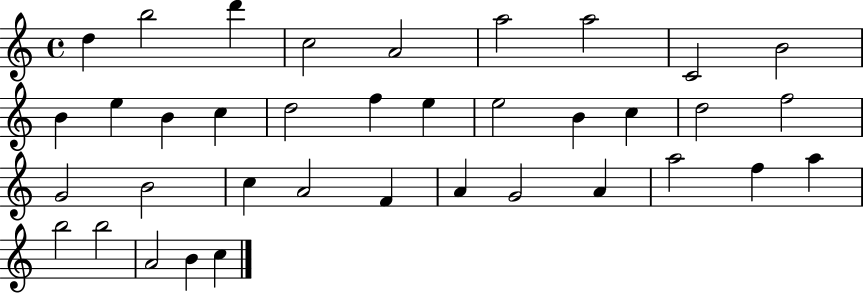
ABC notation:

X:1
T:
M:C
L:1/8
K:C
d2 b4 d'2 | c4 A4 | a4 a4 | C4 B4 |
B2 e2 B2 c2 | d4 f2 e2 | e4 B2 c2 | d4 f4 |
G4 B4 | c2 A4 F2 | A2 G4 A2 | a4 f2 a2 |
b4 b4 | A4 B2 c2 |]